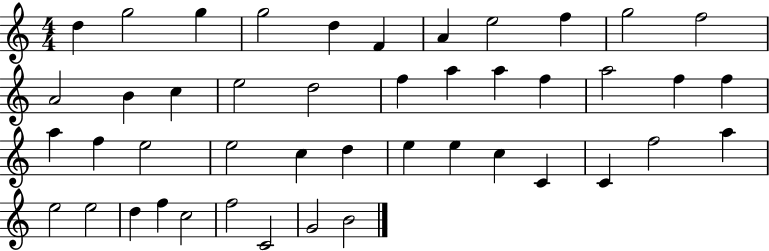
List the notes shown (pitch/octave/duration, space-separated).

D5/q G5/h G5/q G5/h D5/q F4/q A4/q E5/h F5/q G5/h F5/h A4/h B4/q C5/q E5/h D5/h F5/q A5/q A5/q F5/q A5/h F5/q F5/q A5/q F5/q E5/h E5/h C5/q D5/q E5/q E5/q C5/q C4/q C4/q F5/h A5/q E5/h E5/h D5/q F5/q C5/h F5/h C4/h G4/h B4/h